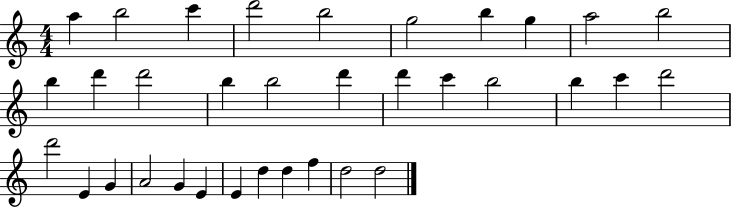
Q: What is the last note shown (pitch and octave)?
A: D5